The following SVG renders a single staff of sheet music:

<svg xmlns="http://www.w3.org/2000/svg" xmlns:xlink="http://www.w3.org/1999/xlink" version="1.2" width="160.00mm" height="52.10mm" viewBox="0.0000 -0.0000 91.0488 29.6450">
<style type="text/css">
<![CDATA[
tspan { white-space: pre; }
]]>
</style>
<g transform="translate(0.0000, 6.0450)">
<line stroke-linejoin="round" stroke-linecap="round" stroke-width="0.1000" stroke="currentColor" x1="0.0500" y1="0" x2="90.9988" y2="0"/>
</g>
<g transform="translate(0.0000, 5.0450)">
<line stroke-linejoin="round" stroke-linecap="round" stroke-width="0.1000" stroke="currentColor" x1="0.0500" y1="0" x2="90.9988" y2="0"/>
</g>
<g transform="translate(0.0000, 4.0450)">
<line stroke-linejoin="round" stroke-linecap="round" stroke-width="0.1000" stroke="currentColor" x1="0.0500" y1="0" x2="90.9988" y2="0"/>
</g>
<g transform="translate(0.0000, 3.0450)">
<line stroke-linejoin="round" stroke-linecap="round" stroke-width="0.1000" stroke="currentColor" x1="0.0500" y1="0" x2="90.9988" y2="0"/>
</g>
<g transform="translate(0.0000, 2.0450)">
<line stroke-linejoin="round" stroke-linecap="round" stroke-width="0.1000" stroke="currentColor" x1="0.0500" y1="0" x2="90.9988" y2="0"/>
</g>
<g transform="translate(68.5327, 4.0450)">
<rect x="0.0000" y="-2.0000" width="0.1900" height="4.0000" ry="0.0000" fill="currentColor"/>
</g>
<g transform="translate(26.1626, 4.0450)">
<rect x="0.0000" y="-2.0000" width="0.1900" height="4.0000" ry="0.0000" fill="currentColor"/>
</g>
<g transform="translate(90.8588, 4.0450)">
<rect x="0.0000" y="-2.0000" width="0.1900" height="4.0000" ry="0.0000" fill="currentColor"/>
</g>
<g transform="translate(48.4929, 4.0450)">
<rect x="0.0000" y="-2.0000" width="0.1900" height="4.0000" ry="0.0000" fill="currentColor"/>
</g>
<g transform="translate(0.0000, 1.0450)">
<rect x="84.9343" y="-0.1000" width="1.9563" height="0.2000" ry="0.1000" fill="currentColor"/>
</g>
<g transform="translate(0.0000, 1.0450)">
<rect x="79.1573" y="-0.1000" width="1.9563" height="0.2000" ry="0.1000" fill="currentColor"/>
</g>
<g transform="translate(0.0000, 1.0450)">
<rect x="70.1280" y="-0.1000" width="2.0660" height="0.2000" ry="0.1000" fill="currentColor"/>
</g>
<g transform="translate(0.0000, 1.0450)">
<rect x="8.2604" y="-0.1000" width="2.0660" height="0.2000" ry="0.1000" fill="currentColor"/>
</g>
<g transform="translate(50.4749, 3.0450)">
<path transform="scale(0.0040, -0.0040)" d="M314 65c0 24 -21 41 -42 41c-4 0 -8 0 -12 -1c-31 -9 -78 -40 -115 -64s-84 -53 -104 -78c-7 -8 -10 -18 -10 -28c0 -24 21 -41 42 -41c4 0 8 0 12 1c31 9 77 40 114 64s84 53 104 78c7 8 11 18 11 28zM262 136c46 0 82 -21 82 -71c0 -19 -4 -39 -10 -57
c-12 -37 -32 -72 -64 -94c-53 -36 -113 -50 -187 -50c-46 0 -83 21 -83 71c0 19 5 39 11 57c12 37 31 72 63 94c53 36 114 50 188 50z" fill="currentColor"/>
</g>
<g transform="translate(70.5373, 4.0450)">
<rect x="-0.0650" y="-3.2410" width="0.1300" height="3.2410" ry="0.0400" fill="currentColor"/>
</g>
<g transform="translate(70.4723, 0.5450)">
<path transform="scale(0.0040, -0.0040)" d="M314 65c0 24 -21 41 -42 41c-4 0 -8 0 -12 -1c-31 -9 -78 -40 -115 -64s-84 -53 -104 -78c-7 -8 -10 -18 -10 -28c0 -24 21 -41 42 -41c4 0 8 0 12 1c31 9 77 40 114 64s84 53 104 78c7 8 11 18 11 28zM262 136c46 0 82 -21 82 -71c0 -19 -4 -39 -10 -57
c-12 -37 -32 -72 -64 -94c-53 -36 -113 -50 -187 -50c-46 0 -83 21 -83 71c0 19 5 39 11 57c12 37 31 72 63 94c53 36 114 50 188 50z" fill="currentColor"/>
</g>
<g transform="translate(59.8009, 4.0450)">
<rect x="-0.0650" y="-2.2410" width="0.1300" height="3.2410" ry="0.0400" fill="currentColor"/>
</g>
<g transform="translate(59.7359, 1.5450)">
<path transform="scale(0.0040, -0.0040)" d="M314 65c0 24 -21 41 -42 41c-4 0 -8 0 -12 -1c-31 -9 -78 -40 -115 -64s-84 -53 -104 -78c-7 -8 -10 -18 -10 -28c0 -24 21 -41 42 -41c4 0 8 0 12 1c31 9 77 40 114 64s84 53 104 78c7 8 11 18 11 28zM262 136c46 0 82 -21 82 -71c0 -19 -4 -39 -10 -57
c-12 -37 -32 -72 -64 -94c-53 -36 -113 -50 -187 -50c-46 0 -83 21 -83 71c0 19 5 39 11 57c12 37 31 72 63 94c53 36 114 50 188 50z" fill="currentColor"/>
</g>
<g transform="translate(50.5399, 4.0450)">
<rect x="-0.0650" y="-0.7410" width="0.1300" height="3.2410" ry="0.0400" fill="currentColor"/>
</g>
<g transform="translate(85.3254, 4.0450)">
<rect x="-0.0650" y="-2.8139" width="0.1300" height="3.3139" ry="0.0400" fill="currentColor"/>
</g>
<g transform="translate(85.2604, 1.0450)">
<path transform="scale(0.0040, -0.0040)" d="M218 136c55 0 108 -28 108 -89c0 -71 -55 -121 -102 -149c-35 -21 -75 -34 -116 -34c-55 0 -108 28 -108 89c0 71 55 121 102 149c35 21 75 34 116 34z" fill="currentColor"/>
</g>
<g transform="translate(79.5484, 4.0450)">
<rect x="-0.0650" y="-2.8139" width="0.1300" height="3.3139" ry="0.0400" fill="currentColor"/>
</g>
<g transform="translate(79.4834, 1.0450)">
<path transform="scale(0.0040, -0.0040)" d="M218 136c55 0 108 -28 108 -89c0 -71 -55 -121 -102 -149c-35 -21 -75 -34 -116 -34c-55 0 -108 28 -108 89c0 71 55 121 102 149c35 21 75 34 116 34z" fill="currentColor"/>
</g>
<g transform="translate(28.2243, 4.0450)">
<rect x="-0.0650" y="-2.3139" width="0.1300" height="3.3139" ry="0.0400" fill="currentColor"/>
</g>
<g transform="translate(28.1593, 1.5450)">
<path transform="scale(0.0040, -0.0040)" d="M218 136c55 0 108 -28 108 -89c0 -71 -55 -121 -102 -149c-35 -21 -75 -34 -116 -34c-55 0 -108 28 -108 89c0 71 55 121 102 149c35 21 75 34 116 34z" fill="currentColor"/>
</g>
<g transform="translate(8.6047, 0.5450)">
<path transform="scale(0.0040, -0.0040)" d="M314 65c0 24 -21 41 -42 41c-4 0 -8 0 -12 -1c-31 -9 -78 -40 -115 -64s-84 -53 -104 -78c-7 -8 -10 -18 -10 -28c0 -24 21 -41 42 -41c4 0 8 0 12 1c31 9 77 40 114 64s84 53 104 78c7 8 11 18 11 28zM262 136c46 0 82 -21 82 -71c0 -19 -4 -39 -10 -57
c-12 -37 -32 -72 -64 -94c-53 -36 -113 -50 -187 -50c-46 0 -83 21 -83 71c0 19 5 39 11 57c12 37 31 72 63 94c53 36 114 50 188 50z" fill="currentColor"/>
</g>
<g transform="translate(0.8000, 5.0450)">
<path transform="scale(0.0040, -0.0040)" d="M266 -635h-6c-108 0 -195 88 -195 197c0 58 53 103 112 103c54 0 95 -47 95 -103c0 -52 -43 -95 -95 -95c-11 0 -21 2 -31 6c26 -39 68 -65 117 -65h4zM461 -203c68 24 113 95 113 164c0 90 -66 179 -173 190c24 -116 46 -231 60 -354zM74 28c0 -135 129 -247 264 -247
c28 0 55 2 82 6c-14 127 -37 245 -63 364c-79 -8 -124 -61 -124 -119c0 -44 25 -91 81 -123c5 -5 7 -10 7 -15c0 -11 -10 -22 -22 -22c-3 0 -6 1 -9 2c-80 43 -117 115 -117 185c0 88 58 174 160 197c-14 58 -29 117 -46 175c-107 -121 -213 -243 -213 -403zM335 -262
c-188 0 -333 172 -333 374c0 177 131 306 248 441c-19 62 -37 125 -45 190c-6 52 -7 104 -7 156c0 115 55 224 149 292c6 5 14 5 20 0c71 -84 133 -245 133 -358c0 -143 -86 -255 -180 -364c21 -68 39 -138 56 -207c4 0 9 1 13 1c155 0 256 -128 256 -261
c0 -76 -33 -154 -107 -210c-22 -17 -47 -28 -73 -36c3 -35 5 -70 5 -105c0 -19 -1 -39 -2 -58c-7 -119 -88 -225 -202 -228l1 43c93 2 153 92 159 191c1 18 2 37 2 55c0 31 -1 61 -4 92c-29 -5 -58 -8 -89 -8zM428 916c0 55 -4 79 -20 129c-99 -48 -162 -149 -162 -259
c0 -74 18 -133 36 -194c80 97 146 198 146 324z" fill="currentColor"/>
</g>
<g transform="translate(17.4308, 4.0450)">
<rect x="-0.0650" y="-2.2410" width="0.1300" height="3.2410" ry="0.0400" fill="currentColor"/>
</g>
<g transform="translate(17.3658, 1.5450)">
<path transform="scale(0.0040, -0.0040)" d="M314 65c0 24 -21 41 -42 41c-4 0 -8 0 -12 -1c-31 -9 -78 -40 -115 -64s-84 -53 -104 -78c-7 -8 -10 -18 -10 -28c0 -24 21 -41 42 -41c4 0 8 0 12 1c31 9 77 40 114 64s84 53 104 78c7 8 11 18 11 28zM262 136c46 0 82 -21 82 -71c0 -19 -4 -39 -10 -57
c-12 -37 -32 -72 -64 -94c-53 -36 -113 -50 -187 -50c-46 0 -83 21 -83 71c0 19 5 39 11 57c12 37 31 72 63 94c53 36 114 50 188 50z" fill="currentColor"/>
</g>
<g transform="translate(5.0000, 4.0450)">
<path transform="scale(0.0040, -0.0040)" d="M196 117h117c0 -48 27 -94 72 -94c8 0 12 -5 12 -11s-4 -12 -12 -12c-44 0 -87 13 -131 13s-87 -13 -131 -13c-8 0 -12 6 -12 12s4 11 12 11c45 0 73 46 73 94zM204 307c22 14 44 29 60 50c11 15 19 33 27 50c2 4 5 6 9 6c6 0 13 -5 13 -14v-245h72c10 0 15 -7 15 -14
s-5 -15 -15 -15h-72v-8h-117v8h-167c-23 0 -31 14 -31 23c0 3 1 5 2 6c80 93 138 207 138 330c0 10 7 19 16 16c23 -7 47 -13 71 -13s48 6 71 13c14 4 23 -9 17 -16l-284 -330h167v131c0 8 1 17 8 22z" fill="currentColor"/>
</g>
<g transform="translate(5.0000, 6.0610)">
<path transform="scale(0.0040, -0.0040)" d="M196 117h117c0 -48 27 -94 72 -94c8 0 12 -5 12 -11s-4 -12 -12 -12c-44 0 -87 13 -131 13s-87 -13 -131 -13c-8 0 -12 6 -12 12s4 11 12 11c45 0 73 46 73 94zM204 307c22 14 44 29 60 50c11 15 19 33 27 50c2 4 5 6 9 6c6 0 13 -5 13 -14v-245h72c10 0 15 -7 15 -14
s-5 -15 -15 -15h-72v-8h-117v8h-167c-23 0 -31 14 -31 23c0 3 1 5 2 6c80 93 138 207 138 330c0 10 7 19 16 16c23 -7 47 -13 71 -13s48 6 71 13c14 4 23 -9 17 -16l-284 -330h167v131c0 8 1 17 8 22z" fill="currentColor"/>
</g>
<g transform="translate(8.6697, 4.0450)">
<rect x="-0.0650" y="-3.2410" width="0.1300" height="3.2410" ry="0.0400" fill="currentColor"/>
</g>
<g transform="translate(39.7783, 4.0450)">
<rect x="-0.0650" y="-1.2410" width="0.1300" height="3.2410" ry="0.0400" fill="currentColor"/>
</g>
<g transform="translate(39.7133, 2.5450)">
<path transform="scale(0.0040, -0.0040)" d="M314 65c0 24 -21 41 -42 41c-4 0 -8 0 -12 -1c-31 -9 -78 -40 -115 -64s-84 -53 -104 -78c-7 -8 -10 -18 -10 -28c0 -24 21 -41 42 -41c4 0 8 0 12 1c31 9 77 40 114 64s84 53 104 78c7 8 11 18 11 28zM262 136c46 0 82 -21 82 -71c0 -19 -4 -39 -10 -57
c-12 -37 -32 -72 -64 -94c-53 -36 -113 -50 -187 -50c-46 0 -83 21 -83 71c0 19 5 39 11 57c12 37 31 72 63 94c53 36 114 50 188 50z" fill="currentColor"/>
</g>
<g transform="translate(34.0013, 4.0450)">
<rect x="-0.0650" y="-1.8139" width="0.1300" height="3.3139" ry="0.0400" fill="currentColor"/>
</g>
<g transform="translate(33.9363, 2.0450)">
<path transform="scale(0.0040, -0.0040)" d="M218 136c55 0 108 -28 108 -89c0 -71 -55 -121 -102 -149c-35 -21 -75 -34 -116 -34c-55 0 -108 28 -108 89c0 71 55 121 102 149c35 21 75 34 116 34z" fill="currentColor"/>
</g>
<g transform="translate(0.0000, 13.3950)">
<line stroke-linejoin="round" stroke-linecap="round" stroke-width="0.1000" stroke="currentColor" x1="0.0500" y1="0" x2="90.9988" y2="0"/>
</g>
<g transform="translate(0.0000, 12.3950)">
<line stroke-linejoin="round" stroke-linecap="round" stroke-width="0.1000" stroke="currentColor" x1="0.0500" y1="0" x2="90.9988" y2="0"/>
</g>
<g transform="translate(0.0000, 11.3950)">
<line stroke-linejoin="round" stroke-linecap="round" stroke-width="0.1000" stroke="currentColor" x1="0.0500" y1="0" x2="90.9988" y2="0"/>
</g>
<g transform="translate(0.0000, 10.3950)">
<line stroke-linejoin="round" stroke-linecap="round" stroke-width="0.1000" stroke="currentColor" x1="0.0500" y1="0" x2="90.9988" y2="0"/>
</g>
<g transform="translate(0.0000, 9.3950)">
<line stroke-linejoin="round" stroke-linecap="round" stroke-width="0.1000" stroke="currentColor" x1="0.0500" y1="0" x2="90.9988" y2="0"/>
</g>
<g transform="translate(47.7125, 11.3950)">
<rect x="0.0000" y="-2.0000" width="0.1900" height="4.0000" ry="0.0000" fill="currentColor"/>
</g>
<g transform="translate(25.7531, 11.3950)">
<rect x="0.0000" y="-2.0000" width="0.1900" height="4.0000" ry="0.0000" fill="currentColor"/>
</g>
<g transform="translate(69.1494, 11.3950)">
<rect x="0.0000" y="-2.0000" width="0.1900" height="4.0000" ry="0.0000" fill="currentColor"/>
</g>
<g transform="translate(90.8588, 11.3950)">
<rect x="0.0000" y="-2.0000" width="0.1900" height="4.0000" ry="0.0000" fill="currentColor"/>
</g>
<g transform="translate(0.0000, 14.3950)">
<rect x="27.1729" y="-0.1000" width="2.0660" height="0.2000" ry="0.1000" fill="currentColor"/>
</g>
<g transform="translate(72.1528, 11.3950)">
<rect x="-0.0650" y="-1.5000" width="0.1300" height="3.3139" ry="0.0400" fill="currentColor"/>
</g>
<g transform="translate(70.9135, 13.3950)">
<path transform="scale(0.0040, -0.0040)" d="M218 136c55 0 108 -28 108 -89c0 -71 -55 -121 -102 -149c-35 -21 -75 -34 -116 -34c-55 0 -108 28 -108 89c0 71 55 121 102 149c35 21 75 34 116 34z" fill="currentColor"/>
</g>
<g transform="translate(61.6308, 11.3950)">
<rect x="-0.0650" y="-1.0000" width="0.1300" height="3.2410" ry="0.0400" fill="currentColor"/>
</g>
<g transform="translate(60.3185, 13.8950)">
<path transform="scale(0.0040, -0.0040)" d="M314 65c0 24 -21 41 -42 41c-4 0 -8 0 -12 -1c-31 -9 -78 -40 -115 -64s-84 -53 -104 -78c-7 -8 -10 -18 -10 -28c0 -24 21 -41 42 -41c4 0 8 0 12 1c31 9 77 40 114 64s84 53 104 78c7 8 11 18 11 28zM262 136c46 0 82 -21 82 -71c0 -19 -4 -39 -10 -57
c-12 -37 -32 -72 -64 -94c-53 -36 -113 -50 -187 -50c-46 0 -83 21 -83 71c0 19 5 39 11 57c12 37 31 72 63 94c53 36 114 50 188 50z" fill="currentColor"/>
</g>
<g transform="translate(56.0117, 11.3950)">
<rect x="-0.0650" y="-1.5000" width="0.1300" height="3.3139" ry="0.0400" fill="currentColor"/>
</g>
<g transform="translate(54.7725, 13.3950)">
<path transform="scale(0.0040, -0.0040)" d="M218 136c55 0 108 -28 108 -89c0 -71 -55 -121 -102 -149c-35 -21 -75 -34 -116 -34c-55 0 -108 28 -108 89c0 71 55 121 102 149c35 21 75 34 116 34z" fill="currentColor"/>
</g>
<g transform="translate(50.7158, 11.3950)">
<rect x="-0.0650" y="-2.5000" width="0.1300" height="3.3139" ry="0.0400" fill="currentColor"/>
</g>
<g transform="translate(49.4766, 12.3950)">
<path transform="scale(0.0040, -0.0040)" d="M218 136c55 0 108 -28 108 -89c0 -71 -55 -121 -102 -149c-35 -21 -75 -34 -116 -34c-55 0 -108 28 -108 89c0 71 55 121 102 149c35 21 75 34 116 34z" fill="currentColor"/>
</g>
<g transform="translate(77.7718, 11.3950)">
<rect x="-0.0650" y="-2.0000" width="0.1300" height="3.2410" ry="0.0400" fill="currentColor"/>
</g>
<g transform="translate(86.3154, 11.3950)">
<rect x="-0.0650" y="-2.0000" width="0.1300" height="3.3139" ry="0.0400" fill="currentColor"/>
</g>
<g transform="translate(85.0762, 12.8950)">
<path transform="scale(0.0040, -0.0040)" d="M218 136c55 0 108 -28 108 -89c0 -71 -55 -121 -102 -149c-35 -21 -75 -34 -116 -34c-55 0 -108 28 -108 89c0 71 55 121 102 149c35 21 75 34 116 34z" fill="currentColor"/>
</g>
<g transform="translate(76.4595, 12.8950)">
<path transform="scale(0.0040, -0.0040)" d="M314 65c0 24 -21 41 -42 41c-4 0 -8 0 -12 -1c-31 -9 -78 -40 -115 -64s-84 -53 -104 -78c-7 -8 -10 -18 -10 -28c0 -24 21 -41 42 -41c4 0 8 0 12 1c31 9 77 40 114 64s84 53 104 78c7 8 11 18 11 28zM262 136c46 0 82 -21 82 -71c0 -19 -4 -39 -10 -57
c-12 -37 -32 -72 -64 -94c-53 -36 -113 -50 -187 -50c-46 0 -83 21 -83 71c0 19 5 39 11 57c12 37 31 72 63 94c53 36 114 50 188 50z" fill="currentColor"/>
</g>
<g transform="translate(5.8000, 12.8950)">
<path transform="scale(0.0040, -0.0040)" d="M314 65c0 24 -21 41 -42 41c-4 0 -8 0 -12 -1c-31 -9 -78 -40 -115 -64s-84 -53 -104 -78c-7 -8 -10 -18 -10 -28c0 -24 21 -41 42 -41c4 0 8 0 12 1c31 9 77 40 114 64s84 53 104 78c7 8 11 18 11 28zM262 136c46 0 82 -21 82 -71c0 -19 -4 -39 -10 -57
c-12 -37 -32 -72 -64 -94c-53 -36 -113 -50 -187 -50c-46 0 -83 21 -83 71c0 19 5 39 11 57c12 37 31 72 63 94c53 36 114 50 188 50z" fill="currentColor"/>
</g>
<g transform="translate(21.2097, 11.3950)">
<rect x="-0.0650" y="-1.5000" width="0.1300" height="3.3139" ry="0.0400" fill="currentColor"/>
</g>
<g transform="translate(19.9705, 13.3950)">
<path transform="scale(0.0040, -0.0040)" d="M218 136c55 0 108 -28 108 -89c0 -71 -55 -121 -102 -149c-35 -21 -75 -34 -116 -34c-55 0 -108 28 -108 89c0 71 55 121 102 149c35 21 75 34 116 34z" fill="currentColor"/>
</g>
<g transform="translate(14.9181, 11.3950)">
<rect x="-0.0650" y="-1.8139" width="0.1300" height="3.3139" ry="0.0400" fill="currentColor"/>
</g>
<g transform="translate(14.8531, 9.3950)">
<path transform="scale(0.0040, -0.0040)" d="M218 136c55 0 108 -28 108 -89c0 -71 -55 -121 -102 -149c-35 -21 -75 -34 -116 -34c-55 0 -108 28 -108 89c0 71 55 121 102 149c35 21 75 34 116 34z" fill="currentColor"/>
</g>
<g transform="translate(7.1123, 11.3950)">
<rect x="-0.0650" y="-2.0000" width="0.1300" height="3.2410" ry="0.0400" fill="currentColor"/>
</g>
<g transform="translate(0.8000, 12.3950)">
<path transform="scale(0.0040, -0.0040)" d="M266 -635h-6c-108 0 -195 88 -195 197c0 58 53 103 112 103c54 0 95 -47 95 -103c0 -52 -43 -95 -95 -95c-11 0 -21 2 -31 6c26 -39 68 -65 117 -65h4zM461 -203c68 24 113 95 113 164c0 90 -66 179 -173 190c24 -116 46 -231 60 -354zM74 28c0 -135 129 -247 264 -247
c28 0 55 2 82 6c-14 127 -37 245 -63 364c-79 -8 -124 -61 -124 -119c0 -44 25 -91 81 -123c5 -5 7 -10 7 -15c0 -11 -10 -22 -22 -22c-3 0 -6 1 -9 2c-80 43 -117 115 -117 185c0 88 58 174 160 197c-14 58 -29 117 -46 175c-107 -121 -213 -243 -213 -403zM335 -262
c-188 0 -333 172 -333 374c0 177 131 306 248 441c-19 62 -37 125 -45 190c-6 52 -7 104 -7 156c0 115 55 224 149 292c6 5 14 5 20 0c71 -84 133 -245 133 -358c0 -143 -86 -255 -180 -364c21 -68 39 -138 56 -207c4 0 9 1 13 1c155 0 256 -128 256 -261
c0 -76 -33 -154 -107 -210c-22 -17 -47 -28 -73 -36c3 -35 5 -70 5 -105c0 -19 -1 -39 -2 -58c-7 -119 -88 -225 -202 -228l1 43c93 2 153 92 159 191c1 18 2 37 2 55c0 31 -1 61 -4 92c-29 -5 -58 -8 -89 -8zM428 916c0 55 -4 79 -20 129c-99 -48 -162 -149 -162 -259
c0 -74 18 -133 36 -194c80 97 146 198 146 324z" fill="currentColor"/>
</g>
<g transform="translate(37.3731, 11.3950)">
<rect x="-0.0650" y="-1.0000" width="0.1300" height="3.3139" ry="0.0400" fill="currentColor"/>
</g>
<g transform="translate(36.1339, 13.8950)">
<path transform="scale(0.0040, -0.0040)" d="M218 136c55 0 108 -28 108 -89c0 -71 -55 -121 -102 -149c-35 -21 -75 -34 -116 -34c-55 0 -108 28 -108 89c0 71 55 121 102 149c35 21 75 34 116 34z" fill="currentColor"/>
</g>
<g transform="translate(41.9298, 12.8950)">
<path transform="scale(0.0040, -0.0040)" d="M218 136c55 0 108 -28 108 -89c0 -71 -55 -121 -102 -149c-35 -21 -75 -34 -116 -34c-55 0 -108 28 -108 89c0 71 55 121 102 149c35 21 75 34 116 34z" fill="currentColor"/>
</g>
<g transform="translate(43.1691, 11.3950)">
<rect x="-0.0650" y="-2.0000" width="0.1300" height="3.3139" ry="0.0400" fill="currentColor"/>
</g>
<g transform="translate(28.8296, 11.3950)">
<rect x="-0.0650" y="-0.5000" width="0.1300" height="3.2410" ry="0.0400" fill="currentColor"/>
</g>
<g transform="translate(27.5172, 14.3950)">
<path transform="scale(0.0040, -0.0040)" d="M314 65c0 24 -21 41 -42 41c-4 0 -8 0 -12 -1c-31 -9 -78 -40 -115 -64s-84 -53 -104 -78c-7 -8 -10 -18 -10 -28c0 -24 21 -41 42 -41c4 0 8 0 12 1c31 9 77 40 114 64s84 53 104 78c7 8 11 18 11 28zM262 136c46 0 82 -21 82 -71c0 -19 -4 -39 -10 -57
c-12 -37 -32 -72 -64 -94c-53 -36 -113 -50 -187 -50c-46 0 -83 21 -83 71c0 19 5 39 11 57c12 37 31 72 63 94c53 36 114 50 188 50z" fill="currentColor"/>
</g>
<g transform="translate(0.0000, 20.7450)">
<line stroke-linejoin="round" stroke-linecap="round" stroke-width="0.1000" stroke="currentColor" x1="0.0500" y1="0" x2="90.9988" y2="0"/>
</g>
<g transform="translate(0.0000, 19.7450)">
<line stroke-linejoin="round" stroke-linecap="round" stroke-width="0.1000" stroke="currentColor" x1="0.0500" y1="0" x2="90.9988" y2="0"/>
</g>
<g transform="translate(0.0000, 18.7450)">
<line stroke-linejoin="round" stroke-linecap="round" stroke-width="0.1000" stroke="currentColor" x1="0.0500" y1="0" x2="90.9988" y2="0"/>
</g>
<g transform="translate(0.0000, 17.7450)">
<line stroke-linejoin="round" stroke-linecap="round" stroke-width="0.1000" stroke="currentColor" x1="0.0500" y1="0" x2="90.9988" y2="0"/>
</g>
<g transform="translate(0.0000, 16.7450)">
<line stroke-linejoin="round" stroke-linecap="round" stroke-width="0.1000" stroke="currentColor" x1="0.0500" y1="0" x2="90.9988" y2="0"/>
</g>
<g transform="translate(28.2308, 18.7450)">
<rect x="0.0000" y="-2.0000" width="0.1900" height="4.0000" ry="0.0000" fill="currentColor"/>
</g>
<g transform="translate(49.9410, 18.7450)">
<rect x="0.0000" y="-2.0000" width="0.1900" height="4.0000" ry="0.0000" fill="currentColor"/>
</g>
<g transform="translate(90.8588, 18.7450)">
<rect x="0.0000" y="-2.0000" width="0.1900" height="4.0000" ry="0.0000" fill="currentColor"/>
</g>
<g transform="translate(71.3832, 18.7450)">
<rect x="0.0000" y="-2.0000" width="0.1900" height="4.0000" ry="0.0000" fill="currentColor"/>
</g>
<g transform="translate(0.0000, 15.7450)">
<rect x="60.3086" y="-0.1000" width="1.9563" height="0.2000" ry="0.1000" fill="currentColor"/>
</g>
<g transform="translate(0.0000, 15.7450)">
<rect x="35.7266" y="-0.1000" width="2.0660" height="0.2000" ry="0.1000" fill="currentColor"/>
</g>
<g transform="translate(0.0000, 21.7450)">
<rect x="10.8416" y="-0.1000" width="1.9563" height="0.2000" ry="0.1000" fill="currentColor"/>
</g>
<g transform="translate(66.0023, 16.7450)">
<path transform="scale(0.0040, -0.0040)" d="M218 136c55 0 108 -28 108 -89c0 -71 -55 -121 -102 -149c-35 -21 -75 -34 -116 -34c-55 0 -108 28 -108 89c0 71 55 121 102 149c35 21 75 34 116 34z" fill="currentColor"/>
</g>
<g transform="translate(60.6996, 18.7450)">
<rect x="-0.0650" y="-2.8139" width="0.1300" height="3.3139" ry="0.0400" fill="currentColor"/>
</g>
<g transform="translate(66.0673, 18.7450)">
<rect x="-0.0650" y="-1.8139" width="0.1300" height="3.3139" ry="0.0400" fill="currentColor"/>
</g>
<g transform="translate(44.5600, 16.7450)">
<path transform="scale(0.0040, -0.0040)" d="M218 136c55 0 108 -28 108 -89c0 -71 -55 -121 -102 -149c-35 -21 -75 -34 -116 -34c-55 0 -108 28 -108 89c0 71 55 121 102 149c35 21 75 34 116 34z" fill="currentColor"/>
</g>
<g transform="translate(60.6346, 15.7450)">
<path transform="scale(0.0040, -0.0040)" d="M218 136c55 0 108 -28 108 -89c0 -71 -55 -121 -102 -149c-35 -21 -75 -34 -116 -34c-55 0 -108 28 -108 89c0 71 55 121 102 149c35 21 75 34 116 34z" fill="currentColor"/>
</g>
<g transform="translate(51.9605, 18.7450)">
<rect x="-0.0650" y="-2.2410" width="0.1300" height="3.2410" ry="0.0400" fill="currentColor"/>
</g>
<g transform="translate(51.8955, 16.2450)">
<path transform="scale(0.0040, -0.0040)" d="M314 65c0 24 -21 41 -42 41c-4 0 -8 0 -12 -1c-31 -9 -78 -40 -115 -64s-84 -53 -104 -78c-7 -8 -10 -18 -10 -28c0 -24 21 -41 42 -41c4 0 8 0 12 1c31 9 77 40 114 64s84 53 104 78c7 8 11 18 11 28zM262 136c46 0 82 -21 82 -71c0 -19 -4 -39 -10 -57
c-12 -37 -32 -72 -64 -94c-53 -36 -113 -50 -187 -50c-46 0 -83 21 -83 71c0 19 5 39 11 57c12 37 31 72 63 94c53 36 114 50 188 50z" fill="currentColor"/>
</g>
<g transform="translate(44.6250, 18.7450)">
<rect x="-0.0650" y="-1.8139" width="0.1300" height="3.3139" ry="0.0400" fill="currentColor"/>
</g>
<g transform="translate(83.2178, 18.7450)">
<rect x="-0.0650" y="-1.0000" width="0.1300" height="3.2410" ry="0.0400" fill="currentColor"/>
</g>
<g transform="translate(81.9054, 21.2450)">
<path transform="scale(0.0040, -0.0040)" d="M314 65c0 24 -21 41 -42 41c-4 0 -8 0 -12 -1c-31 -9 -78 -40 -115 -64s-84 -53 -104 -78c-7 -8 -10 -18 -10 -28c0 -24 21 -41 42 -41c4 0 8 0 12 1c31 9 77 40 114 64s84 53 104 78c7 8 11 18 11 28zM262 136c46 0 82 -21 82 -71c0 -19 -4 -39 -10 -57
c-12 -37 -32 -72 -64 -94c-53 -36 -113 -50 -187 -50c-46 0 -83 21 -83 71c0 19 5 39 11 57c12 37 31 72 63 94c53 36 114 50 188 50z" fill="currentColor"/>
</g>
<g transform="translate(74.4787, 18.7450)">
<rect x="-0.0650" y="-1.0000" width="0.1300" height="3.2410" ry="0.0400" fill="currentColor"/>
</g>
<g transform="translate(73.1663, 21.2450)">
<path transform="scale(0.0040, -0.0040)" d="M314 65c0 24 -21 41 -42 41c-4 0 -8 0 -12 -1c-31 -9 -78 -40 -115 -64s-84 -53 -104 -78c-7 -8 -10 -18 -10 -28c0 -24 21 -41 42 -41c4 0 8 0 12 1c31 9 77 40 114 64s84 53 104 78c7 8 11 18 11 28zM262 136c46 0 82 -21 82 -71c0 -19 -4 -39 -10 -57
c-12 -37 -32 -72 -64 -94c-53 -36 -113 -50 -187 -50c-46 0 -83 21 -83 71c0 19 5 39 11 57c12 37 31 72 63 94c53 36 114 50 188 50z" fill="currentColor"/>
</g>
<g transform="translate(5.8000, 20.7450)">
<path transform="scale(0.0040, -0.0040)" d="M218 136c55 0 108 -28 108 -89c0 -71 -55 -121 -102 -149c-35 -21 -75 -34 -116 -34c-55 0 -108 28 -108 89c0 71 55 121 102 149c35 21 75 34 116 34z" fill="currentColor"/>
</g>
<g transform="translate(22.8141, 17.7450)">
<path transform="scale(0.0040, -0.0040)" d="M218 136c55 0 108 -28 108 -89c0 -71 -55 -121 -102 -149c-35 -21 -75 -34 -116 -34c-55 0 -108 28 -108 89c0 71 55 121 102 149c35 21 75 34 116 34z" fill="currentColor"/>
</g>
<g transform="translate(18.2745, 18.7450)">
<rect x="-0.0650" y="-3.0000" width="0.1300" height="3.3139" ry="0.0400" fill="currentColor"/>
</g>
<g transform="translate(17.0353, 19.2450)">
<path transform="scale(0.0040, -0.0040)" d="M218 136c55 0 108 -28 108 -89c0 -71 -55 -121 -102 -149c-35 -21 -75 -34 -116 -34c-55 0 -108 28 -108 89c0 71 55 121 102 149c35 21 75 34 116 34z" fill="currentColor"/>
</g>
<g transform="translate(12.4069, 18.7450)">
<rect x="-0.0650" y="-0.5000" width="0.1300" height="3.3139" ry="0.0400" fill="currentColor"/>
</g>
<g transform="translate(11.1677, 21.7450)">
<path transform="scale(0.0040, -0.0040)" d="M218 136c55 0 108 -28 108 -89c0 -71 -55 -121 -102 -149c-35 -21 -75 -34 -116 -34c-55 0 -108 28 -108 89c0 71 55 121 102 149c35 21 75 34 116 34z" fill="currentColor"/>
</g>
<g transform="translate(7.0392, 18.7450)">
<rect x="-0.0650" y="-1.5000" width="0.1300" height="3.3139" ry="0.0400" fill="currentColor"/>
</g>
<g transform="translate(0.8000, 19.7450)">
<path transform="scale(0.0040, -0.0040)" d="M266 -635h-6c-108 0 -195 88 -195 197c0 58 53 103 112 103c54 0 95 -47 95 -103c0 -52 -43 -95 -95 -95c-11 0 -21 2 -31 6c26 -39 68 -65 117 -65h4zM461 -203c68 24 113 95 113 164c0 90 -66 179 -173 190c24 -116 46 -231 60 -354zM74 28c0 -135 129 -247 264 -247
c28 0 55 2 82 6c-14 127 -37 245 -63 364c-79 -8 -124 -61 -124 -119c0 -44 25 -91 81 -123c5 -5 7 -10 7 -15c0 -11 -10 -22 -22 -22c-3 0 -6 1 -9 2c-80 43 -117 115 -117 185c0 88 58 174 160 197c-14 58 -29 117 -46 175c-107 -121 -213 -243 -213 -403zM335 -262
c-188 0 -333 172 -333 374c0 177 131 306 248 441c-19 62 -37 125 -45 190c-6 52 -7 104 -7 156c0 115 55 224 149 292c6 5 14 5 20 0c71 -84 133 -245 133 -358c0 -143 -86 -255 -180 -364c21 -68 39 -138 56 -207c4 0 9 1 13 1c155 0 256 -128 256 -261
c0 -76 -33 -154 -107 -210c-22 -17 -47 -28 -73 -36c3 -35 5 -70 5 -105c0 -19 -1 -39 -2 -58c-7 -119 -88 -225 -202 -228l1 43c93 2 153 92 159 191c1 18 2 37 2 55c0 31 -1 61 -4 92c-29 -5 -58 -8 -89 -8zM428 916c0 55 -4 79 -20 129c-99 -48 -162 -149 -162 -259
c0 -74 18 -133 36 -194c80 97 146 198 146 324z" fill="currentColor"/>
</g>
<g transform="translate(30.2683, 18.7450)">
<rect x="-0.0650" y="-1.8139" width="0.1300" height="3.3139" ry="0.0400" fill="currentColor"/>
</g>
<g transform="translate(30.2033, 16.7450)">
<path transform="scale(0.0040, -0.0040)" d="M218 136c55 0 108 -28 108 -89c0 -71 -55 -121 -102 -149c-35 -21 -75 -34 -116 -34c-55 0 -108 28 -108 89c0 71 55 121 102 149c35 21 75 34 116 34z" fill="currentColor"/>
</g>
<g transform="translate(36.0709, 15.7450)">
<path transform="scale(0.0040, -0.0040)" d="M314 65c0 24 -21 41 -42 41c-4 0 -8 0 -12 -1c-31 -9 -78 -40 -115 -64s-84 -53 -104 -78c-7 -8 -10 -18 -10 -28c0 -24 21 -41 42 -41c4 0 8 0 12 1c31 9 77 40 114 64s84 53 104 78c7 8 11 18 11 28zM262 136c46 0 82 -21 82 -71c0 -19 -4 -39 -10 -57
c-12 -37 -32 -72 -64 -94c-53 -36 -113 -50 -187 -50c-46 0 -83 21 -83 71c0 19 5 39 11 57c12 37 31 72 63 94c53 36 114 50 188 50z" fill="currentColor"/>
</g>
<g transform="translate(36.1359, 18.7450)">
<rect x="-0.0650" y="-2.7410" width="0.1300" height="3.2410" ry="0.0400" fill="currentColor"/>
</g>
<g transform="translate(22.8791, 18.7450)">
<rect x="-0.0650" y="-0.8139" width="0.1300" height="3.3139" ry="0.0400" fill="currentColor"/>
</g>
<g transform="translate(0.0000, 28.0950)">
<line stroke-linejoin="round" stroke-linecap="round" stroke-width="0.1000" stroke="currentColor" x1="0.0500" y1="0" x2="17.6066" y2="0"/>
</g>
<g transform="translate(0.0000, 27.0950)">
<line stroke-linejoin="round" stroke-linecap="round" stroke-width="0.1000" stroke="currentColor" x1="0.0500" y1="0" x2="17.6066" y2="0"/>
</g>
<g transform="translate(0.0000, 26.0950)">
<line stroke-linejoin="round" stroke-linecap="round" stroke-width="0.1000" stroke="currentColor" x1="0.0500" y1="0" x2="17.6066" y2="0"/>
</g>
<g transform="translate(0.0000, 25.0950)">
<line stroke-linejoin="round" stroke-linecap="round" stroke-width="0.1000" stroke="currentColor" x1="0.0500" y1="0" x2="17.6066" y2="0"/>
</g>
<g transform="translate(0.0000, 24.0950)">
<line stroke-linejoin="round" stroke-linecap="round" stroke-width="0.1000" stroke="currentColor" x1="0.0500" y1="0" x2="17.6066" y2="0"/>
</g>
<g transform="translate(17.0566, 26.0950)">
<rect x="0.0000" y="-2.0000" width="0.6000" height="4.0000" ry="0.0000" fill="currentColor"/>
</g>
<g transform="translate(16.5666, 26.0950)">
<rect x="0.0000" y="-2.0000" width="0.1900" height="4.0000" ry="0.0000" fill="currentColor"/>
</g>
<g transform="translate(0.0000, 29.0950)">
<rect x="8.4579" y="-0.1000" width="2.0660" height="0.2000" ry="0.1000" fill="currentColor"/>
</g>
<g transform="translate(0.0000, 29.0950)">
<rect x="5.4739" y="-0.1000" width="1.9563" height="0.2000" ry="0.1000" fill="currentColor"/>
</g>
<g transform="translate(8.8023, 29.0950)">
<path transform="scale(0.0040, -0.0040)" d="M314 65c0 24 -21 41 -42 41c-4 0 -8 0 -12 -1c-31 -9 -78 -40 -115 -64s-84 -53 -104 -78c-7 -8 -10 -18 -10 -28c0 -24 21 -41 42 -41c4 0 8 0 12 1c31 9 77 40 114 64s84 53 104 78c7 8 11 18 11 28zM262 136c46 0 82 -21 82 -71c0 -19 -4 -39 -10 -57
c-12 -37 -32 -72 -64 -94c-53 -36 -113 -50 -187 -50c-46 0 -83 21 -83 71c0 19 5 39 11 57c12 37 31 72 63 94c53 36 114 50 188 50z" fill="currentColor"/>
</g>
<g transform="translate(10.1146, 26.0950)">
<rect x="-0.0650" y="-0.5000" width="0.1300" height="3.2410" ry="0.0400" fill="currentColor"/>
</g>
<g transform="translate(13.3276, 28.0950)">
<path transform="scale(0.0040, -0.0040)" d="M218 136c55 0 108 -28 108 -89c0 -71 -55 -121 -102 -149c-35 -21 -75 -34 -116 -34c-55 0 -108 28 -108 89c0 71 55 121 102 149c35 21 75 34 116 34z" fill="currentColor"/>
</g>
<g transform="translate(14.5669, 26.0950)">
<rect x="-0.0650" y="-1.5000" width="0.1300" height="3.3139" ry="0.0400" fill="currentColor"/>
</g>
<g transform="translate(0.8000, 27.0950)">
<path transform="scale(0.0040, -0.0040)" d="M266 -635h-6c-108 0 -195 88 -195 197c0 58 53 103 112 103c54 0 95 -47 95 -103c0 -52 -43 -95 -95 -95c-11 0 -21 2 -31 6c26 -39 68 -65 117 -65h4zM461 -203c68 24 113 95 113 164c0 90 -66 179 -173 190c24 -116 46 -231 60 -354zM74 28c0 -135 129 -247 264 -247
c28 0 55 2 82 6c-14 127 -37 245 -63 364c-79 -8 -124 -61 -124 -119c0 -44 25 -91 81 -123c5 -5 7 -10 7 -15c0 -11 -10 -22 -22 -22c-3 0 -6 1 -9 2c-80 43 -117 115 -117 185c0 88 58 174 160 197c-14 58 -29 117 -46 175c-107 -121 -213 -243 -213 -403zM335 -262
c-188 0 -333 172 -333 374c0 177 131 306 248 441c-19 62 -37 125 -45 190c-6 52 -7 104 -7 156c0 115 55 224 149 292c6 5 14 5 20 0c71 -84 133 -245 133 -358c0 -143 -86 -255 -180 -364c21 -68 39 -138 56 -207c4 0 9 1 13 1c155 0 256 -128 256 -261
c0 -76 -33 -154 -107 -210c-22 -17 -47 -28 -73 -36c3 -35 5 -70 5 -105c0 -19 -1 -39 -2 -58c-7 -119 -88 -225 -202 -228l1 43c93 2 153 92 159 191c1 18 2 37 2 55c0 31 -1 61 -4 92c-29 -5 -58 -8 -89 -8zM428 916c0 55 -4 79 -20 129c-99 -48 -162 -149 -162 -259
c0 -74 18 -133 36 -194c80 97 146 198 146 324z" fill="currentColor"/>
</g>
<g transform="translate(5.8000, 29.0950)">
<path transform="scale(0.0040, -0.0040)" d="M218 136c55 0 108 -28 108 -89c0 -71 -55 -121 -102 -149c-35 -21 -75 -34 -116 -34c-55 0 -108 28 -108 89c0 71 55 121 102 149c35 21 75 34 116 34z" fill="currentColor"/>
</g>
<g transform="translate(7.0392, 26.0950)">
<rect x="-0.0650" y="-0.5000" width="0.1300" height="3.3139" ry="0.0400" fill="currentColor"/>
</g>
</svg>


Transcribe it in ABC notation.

X:1
T:
M:4/4
L:1/8
K:C
b4 g4 | g2 f2 e4 | d4 g4 | b4 a2 a2 |
F4 f2 E2 | C4 D2 F2 | G2 E2 D4 | E2 F4 F2 |
E2 C2 A2 d2 | f2 a4 f2 | g4 a2 f2 | D4 D4 |
C2 C4 E2 |]